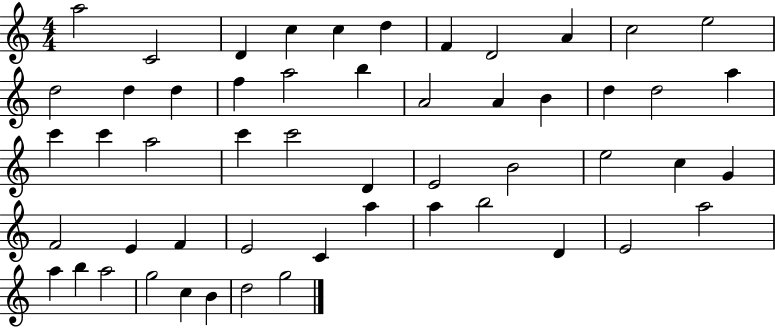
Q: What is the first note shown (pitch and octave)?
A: A5